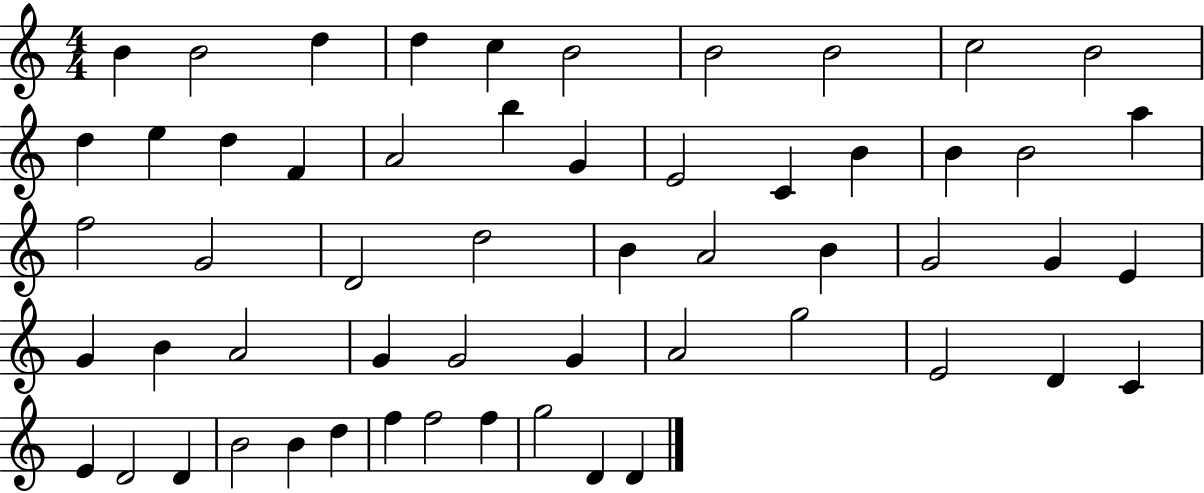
B4/q B4/h D5/q D5/q C5/q B4/h B4/h B4/h C5/h B4/h D5/q E5/q D5/q F4/q A4/h B5/q G4/q E4/h C4/q B4/q B4/q B4/h A5/q F5/h G4/h D4/h D5/h B4/q A4/h B4/q G4/h G4/q E4/q G4/q B4/q A4/h G4/q G4/h G4/q A4/h G5/h E4/h D4/q C4/q E4/q D4/h D4/q B4/h B4/q D5/q F5/q F5/h F5/q G5/h D4/q D4/q